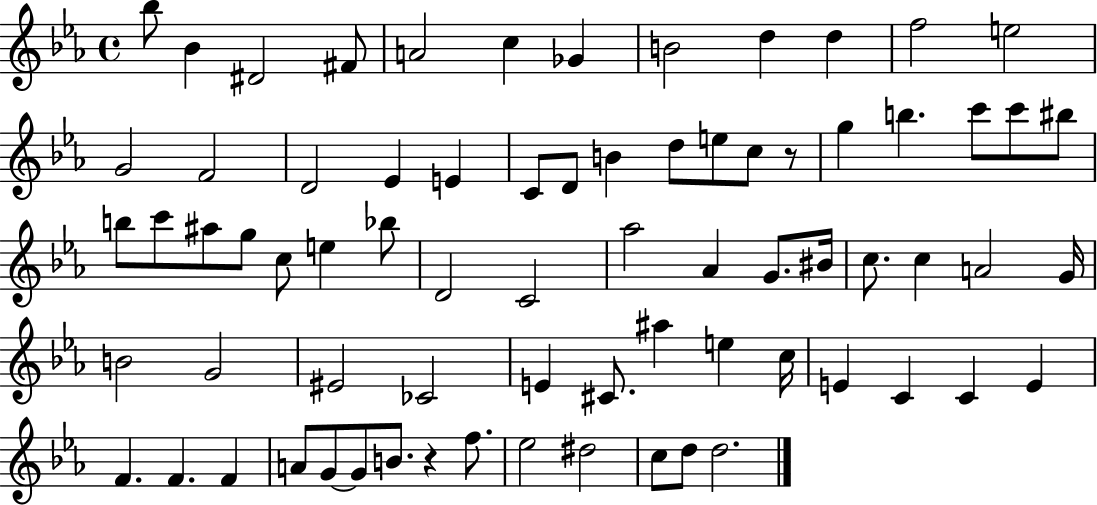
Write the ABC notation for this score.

X:1
T:
M:C
L:1/8
K:Eb
b B2 ^D4 ^F | =A4 c2 _G2 | =B4 d2 d2 | f4 =e4 |
G4 F4 | D4 E2 =E2 | C D =B2 d =e c z | g2 =b3 c' c' ^b |
=b c' ^a g c =e2 _b | D4 C4 | a4 A2 G3/2 ^B/2 | c3/2 c2 =A4 G/2 |
=B4 G4 | ^E4 _C4 | =E2 ^C3/2 ^a2 =e2 =c/2 | =E2 C2 C2 =E2 |
F3 F3 F2 | =A G- G =B3/2 z2 f3/2 | e4 ^d4 | c d d6 |]